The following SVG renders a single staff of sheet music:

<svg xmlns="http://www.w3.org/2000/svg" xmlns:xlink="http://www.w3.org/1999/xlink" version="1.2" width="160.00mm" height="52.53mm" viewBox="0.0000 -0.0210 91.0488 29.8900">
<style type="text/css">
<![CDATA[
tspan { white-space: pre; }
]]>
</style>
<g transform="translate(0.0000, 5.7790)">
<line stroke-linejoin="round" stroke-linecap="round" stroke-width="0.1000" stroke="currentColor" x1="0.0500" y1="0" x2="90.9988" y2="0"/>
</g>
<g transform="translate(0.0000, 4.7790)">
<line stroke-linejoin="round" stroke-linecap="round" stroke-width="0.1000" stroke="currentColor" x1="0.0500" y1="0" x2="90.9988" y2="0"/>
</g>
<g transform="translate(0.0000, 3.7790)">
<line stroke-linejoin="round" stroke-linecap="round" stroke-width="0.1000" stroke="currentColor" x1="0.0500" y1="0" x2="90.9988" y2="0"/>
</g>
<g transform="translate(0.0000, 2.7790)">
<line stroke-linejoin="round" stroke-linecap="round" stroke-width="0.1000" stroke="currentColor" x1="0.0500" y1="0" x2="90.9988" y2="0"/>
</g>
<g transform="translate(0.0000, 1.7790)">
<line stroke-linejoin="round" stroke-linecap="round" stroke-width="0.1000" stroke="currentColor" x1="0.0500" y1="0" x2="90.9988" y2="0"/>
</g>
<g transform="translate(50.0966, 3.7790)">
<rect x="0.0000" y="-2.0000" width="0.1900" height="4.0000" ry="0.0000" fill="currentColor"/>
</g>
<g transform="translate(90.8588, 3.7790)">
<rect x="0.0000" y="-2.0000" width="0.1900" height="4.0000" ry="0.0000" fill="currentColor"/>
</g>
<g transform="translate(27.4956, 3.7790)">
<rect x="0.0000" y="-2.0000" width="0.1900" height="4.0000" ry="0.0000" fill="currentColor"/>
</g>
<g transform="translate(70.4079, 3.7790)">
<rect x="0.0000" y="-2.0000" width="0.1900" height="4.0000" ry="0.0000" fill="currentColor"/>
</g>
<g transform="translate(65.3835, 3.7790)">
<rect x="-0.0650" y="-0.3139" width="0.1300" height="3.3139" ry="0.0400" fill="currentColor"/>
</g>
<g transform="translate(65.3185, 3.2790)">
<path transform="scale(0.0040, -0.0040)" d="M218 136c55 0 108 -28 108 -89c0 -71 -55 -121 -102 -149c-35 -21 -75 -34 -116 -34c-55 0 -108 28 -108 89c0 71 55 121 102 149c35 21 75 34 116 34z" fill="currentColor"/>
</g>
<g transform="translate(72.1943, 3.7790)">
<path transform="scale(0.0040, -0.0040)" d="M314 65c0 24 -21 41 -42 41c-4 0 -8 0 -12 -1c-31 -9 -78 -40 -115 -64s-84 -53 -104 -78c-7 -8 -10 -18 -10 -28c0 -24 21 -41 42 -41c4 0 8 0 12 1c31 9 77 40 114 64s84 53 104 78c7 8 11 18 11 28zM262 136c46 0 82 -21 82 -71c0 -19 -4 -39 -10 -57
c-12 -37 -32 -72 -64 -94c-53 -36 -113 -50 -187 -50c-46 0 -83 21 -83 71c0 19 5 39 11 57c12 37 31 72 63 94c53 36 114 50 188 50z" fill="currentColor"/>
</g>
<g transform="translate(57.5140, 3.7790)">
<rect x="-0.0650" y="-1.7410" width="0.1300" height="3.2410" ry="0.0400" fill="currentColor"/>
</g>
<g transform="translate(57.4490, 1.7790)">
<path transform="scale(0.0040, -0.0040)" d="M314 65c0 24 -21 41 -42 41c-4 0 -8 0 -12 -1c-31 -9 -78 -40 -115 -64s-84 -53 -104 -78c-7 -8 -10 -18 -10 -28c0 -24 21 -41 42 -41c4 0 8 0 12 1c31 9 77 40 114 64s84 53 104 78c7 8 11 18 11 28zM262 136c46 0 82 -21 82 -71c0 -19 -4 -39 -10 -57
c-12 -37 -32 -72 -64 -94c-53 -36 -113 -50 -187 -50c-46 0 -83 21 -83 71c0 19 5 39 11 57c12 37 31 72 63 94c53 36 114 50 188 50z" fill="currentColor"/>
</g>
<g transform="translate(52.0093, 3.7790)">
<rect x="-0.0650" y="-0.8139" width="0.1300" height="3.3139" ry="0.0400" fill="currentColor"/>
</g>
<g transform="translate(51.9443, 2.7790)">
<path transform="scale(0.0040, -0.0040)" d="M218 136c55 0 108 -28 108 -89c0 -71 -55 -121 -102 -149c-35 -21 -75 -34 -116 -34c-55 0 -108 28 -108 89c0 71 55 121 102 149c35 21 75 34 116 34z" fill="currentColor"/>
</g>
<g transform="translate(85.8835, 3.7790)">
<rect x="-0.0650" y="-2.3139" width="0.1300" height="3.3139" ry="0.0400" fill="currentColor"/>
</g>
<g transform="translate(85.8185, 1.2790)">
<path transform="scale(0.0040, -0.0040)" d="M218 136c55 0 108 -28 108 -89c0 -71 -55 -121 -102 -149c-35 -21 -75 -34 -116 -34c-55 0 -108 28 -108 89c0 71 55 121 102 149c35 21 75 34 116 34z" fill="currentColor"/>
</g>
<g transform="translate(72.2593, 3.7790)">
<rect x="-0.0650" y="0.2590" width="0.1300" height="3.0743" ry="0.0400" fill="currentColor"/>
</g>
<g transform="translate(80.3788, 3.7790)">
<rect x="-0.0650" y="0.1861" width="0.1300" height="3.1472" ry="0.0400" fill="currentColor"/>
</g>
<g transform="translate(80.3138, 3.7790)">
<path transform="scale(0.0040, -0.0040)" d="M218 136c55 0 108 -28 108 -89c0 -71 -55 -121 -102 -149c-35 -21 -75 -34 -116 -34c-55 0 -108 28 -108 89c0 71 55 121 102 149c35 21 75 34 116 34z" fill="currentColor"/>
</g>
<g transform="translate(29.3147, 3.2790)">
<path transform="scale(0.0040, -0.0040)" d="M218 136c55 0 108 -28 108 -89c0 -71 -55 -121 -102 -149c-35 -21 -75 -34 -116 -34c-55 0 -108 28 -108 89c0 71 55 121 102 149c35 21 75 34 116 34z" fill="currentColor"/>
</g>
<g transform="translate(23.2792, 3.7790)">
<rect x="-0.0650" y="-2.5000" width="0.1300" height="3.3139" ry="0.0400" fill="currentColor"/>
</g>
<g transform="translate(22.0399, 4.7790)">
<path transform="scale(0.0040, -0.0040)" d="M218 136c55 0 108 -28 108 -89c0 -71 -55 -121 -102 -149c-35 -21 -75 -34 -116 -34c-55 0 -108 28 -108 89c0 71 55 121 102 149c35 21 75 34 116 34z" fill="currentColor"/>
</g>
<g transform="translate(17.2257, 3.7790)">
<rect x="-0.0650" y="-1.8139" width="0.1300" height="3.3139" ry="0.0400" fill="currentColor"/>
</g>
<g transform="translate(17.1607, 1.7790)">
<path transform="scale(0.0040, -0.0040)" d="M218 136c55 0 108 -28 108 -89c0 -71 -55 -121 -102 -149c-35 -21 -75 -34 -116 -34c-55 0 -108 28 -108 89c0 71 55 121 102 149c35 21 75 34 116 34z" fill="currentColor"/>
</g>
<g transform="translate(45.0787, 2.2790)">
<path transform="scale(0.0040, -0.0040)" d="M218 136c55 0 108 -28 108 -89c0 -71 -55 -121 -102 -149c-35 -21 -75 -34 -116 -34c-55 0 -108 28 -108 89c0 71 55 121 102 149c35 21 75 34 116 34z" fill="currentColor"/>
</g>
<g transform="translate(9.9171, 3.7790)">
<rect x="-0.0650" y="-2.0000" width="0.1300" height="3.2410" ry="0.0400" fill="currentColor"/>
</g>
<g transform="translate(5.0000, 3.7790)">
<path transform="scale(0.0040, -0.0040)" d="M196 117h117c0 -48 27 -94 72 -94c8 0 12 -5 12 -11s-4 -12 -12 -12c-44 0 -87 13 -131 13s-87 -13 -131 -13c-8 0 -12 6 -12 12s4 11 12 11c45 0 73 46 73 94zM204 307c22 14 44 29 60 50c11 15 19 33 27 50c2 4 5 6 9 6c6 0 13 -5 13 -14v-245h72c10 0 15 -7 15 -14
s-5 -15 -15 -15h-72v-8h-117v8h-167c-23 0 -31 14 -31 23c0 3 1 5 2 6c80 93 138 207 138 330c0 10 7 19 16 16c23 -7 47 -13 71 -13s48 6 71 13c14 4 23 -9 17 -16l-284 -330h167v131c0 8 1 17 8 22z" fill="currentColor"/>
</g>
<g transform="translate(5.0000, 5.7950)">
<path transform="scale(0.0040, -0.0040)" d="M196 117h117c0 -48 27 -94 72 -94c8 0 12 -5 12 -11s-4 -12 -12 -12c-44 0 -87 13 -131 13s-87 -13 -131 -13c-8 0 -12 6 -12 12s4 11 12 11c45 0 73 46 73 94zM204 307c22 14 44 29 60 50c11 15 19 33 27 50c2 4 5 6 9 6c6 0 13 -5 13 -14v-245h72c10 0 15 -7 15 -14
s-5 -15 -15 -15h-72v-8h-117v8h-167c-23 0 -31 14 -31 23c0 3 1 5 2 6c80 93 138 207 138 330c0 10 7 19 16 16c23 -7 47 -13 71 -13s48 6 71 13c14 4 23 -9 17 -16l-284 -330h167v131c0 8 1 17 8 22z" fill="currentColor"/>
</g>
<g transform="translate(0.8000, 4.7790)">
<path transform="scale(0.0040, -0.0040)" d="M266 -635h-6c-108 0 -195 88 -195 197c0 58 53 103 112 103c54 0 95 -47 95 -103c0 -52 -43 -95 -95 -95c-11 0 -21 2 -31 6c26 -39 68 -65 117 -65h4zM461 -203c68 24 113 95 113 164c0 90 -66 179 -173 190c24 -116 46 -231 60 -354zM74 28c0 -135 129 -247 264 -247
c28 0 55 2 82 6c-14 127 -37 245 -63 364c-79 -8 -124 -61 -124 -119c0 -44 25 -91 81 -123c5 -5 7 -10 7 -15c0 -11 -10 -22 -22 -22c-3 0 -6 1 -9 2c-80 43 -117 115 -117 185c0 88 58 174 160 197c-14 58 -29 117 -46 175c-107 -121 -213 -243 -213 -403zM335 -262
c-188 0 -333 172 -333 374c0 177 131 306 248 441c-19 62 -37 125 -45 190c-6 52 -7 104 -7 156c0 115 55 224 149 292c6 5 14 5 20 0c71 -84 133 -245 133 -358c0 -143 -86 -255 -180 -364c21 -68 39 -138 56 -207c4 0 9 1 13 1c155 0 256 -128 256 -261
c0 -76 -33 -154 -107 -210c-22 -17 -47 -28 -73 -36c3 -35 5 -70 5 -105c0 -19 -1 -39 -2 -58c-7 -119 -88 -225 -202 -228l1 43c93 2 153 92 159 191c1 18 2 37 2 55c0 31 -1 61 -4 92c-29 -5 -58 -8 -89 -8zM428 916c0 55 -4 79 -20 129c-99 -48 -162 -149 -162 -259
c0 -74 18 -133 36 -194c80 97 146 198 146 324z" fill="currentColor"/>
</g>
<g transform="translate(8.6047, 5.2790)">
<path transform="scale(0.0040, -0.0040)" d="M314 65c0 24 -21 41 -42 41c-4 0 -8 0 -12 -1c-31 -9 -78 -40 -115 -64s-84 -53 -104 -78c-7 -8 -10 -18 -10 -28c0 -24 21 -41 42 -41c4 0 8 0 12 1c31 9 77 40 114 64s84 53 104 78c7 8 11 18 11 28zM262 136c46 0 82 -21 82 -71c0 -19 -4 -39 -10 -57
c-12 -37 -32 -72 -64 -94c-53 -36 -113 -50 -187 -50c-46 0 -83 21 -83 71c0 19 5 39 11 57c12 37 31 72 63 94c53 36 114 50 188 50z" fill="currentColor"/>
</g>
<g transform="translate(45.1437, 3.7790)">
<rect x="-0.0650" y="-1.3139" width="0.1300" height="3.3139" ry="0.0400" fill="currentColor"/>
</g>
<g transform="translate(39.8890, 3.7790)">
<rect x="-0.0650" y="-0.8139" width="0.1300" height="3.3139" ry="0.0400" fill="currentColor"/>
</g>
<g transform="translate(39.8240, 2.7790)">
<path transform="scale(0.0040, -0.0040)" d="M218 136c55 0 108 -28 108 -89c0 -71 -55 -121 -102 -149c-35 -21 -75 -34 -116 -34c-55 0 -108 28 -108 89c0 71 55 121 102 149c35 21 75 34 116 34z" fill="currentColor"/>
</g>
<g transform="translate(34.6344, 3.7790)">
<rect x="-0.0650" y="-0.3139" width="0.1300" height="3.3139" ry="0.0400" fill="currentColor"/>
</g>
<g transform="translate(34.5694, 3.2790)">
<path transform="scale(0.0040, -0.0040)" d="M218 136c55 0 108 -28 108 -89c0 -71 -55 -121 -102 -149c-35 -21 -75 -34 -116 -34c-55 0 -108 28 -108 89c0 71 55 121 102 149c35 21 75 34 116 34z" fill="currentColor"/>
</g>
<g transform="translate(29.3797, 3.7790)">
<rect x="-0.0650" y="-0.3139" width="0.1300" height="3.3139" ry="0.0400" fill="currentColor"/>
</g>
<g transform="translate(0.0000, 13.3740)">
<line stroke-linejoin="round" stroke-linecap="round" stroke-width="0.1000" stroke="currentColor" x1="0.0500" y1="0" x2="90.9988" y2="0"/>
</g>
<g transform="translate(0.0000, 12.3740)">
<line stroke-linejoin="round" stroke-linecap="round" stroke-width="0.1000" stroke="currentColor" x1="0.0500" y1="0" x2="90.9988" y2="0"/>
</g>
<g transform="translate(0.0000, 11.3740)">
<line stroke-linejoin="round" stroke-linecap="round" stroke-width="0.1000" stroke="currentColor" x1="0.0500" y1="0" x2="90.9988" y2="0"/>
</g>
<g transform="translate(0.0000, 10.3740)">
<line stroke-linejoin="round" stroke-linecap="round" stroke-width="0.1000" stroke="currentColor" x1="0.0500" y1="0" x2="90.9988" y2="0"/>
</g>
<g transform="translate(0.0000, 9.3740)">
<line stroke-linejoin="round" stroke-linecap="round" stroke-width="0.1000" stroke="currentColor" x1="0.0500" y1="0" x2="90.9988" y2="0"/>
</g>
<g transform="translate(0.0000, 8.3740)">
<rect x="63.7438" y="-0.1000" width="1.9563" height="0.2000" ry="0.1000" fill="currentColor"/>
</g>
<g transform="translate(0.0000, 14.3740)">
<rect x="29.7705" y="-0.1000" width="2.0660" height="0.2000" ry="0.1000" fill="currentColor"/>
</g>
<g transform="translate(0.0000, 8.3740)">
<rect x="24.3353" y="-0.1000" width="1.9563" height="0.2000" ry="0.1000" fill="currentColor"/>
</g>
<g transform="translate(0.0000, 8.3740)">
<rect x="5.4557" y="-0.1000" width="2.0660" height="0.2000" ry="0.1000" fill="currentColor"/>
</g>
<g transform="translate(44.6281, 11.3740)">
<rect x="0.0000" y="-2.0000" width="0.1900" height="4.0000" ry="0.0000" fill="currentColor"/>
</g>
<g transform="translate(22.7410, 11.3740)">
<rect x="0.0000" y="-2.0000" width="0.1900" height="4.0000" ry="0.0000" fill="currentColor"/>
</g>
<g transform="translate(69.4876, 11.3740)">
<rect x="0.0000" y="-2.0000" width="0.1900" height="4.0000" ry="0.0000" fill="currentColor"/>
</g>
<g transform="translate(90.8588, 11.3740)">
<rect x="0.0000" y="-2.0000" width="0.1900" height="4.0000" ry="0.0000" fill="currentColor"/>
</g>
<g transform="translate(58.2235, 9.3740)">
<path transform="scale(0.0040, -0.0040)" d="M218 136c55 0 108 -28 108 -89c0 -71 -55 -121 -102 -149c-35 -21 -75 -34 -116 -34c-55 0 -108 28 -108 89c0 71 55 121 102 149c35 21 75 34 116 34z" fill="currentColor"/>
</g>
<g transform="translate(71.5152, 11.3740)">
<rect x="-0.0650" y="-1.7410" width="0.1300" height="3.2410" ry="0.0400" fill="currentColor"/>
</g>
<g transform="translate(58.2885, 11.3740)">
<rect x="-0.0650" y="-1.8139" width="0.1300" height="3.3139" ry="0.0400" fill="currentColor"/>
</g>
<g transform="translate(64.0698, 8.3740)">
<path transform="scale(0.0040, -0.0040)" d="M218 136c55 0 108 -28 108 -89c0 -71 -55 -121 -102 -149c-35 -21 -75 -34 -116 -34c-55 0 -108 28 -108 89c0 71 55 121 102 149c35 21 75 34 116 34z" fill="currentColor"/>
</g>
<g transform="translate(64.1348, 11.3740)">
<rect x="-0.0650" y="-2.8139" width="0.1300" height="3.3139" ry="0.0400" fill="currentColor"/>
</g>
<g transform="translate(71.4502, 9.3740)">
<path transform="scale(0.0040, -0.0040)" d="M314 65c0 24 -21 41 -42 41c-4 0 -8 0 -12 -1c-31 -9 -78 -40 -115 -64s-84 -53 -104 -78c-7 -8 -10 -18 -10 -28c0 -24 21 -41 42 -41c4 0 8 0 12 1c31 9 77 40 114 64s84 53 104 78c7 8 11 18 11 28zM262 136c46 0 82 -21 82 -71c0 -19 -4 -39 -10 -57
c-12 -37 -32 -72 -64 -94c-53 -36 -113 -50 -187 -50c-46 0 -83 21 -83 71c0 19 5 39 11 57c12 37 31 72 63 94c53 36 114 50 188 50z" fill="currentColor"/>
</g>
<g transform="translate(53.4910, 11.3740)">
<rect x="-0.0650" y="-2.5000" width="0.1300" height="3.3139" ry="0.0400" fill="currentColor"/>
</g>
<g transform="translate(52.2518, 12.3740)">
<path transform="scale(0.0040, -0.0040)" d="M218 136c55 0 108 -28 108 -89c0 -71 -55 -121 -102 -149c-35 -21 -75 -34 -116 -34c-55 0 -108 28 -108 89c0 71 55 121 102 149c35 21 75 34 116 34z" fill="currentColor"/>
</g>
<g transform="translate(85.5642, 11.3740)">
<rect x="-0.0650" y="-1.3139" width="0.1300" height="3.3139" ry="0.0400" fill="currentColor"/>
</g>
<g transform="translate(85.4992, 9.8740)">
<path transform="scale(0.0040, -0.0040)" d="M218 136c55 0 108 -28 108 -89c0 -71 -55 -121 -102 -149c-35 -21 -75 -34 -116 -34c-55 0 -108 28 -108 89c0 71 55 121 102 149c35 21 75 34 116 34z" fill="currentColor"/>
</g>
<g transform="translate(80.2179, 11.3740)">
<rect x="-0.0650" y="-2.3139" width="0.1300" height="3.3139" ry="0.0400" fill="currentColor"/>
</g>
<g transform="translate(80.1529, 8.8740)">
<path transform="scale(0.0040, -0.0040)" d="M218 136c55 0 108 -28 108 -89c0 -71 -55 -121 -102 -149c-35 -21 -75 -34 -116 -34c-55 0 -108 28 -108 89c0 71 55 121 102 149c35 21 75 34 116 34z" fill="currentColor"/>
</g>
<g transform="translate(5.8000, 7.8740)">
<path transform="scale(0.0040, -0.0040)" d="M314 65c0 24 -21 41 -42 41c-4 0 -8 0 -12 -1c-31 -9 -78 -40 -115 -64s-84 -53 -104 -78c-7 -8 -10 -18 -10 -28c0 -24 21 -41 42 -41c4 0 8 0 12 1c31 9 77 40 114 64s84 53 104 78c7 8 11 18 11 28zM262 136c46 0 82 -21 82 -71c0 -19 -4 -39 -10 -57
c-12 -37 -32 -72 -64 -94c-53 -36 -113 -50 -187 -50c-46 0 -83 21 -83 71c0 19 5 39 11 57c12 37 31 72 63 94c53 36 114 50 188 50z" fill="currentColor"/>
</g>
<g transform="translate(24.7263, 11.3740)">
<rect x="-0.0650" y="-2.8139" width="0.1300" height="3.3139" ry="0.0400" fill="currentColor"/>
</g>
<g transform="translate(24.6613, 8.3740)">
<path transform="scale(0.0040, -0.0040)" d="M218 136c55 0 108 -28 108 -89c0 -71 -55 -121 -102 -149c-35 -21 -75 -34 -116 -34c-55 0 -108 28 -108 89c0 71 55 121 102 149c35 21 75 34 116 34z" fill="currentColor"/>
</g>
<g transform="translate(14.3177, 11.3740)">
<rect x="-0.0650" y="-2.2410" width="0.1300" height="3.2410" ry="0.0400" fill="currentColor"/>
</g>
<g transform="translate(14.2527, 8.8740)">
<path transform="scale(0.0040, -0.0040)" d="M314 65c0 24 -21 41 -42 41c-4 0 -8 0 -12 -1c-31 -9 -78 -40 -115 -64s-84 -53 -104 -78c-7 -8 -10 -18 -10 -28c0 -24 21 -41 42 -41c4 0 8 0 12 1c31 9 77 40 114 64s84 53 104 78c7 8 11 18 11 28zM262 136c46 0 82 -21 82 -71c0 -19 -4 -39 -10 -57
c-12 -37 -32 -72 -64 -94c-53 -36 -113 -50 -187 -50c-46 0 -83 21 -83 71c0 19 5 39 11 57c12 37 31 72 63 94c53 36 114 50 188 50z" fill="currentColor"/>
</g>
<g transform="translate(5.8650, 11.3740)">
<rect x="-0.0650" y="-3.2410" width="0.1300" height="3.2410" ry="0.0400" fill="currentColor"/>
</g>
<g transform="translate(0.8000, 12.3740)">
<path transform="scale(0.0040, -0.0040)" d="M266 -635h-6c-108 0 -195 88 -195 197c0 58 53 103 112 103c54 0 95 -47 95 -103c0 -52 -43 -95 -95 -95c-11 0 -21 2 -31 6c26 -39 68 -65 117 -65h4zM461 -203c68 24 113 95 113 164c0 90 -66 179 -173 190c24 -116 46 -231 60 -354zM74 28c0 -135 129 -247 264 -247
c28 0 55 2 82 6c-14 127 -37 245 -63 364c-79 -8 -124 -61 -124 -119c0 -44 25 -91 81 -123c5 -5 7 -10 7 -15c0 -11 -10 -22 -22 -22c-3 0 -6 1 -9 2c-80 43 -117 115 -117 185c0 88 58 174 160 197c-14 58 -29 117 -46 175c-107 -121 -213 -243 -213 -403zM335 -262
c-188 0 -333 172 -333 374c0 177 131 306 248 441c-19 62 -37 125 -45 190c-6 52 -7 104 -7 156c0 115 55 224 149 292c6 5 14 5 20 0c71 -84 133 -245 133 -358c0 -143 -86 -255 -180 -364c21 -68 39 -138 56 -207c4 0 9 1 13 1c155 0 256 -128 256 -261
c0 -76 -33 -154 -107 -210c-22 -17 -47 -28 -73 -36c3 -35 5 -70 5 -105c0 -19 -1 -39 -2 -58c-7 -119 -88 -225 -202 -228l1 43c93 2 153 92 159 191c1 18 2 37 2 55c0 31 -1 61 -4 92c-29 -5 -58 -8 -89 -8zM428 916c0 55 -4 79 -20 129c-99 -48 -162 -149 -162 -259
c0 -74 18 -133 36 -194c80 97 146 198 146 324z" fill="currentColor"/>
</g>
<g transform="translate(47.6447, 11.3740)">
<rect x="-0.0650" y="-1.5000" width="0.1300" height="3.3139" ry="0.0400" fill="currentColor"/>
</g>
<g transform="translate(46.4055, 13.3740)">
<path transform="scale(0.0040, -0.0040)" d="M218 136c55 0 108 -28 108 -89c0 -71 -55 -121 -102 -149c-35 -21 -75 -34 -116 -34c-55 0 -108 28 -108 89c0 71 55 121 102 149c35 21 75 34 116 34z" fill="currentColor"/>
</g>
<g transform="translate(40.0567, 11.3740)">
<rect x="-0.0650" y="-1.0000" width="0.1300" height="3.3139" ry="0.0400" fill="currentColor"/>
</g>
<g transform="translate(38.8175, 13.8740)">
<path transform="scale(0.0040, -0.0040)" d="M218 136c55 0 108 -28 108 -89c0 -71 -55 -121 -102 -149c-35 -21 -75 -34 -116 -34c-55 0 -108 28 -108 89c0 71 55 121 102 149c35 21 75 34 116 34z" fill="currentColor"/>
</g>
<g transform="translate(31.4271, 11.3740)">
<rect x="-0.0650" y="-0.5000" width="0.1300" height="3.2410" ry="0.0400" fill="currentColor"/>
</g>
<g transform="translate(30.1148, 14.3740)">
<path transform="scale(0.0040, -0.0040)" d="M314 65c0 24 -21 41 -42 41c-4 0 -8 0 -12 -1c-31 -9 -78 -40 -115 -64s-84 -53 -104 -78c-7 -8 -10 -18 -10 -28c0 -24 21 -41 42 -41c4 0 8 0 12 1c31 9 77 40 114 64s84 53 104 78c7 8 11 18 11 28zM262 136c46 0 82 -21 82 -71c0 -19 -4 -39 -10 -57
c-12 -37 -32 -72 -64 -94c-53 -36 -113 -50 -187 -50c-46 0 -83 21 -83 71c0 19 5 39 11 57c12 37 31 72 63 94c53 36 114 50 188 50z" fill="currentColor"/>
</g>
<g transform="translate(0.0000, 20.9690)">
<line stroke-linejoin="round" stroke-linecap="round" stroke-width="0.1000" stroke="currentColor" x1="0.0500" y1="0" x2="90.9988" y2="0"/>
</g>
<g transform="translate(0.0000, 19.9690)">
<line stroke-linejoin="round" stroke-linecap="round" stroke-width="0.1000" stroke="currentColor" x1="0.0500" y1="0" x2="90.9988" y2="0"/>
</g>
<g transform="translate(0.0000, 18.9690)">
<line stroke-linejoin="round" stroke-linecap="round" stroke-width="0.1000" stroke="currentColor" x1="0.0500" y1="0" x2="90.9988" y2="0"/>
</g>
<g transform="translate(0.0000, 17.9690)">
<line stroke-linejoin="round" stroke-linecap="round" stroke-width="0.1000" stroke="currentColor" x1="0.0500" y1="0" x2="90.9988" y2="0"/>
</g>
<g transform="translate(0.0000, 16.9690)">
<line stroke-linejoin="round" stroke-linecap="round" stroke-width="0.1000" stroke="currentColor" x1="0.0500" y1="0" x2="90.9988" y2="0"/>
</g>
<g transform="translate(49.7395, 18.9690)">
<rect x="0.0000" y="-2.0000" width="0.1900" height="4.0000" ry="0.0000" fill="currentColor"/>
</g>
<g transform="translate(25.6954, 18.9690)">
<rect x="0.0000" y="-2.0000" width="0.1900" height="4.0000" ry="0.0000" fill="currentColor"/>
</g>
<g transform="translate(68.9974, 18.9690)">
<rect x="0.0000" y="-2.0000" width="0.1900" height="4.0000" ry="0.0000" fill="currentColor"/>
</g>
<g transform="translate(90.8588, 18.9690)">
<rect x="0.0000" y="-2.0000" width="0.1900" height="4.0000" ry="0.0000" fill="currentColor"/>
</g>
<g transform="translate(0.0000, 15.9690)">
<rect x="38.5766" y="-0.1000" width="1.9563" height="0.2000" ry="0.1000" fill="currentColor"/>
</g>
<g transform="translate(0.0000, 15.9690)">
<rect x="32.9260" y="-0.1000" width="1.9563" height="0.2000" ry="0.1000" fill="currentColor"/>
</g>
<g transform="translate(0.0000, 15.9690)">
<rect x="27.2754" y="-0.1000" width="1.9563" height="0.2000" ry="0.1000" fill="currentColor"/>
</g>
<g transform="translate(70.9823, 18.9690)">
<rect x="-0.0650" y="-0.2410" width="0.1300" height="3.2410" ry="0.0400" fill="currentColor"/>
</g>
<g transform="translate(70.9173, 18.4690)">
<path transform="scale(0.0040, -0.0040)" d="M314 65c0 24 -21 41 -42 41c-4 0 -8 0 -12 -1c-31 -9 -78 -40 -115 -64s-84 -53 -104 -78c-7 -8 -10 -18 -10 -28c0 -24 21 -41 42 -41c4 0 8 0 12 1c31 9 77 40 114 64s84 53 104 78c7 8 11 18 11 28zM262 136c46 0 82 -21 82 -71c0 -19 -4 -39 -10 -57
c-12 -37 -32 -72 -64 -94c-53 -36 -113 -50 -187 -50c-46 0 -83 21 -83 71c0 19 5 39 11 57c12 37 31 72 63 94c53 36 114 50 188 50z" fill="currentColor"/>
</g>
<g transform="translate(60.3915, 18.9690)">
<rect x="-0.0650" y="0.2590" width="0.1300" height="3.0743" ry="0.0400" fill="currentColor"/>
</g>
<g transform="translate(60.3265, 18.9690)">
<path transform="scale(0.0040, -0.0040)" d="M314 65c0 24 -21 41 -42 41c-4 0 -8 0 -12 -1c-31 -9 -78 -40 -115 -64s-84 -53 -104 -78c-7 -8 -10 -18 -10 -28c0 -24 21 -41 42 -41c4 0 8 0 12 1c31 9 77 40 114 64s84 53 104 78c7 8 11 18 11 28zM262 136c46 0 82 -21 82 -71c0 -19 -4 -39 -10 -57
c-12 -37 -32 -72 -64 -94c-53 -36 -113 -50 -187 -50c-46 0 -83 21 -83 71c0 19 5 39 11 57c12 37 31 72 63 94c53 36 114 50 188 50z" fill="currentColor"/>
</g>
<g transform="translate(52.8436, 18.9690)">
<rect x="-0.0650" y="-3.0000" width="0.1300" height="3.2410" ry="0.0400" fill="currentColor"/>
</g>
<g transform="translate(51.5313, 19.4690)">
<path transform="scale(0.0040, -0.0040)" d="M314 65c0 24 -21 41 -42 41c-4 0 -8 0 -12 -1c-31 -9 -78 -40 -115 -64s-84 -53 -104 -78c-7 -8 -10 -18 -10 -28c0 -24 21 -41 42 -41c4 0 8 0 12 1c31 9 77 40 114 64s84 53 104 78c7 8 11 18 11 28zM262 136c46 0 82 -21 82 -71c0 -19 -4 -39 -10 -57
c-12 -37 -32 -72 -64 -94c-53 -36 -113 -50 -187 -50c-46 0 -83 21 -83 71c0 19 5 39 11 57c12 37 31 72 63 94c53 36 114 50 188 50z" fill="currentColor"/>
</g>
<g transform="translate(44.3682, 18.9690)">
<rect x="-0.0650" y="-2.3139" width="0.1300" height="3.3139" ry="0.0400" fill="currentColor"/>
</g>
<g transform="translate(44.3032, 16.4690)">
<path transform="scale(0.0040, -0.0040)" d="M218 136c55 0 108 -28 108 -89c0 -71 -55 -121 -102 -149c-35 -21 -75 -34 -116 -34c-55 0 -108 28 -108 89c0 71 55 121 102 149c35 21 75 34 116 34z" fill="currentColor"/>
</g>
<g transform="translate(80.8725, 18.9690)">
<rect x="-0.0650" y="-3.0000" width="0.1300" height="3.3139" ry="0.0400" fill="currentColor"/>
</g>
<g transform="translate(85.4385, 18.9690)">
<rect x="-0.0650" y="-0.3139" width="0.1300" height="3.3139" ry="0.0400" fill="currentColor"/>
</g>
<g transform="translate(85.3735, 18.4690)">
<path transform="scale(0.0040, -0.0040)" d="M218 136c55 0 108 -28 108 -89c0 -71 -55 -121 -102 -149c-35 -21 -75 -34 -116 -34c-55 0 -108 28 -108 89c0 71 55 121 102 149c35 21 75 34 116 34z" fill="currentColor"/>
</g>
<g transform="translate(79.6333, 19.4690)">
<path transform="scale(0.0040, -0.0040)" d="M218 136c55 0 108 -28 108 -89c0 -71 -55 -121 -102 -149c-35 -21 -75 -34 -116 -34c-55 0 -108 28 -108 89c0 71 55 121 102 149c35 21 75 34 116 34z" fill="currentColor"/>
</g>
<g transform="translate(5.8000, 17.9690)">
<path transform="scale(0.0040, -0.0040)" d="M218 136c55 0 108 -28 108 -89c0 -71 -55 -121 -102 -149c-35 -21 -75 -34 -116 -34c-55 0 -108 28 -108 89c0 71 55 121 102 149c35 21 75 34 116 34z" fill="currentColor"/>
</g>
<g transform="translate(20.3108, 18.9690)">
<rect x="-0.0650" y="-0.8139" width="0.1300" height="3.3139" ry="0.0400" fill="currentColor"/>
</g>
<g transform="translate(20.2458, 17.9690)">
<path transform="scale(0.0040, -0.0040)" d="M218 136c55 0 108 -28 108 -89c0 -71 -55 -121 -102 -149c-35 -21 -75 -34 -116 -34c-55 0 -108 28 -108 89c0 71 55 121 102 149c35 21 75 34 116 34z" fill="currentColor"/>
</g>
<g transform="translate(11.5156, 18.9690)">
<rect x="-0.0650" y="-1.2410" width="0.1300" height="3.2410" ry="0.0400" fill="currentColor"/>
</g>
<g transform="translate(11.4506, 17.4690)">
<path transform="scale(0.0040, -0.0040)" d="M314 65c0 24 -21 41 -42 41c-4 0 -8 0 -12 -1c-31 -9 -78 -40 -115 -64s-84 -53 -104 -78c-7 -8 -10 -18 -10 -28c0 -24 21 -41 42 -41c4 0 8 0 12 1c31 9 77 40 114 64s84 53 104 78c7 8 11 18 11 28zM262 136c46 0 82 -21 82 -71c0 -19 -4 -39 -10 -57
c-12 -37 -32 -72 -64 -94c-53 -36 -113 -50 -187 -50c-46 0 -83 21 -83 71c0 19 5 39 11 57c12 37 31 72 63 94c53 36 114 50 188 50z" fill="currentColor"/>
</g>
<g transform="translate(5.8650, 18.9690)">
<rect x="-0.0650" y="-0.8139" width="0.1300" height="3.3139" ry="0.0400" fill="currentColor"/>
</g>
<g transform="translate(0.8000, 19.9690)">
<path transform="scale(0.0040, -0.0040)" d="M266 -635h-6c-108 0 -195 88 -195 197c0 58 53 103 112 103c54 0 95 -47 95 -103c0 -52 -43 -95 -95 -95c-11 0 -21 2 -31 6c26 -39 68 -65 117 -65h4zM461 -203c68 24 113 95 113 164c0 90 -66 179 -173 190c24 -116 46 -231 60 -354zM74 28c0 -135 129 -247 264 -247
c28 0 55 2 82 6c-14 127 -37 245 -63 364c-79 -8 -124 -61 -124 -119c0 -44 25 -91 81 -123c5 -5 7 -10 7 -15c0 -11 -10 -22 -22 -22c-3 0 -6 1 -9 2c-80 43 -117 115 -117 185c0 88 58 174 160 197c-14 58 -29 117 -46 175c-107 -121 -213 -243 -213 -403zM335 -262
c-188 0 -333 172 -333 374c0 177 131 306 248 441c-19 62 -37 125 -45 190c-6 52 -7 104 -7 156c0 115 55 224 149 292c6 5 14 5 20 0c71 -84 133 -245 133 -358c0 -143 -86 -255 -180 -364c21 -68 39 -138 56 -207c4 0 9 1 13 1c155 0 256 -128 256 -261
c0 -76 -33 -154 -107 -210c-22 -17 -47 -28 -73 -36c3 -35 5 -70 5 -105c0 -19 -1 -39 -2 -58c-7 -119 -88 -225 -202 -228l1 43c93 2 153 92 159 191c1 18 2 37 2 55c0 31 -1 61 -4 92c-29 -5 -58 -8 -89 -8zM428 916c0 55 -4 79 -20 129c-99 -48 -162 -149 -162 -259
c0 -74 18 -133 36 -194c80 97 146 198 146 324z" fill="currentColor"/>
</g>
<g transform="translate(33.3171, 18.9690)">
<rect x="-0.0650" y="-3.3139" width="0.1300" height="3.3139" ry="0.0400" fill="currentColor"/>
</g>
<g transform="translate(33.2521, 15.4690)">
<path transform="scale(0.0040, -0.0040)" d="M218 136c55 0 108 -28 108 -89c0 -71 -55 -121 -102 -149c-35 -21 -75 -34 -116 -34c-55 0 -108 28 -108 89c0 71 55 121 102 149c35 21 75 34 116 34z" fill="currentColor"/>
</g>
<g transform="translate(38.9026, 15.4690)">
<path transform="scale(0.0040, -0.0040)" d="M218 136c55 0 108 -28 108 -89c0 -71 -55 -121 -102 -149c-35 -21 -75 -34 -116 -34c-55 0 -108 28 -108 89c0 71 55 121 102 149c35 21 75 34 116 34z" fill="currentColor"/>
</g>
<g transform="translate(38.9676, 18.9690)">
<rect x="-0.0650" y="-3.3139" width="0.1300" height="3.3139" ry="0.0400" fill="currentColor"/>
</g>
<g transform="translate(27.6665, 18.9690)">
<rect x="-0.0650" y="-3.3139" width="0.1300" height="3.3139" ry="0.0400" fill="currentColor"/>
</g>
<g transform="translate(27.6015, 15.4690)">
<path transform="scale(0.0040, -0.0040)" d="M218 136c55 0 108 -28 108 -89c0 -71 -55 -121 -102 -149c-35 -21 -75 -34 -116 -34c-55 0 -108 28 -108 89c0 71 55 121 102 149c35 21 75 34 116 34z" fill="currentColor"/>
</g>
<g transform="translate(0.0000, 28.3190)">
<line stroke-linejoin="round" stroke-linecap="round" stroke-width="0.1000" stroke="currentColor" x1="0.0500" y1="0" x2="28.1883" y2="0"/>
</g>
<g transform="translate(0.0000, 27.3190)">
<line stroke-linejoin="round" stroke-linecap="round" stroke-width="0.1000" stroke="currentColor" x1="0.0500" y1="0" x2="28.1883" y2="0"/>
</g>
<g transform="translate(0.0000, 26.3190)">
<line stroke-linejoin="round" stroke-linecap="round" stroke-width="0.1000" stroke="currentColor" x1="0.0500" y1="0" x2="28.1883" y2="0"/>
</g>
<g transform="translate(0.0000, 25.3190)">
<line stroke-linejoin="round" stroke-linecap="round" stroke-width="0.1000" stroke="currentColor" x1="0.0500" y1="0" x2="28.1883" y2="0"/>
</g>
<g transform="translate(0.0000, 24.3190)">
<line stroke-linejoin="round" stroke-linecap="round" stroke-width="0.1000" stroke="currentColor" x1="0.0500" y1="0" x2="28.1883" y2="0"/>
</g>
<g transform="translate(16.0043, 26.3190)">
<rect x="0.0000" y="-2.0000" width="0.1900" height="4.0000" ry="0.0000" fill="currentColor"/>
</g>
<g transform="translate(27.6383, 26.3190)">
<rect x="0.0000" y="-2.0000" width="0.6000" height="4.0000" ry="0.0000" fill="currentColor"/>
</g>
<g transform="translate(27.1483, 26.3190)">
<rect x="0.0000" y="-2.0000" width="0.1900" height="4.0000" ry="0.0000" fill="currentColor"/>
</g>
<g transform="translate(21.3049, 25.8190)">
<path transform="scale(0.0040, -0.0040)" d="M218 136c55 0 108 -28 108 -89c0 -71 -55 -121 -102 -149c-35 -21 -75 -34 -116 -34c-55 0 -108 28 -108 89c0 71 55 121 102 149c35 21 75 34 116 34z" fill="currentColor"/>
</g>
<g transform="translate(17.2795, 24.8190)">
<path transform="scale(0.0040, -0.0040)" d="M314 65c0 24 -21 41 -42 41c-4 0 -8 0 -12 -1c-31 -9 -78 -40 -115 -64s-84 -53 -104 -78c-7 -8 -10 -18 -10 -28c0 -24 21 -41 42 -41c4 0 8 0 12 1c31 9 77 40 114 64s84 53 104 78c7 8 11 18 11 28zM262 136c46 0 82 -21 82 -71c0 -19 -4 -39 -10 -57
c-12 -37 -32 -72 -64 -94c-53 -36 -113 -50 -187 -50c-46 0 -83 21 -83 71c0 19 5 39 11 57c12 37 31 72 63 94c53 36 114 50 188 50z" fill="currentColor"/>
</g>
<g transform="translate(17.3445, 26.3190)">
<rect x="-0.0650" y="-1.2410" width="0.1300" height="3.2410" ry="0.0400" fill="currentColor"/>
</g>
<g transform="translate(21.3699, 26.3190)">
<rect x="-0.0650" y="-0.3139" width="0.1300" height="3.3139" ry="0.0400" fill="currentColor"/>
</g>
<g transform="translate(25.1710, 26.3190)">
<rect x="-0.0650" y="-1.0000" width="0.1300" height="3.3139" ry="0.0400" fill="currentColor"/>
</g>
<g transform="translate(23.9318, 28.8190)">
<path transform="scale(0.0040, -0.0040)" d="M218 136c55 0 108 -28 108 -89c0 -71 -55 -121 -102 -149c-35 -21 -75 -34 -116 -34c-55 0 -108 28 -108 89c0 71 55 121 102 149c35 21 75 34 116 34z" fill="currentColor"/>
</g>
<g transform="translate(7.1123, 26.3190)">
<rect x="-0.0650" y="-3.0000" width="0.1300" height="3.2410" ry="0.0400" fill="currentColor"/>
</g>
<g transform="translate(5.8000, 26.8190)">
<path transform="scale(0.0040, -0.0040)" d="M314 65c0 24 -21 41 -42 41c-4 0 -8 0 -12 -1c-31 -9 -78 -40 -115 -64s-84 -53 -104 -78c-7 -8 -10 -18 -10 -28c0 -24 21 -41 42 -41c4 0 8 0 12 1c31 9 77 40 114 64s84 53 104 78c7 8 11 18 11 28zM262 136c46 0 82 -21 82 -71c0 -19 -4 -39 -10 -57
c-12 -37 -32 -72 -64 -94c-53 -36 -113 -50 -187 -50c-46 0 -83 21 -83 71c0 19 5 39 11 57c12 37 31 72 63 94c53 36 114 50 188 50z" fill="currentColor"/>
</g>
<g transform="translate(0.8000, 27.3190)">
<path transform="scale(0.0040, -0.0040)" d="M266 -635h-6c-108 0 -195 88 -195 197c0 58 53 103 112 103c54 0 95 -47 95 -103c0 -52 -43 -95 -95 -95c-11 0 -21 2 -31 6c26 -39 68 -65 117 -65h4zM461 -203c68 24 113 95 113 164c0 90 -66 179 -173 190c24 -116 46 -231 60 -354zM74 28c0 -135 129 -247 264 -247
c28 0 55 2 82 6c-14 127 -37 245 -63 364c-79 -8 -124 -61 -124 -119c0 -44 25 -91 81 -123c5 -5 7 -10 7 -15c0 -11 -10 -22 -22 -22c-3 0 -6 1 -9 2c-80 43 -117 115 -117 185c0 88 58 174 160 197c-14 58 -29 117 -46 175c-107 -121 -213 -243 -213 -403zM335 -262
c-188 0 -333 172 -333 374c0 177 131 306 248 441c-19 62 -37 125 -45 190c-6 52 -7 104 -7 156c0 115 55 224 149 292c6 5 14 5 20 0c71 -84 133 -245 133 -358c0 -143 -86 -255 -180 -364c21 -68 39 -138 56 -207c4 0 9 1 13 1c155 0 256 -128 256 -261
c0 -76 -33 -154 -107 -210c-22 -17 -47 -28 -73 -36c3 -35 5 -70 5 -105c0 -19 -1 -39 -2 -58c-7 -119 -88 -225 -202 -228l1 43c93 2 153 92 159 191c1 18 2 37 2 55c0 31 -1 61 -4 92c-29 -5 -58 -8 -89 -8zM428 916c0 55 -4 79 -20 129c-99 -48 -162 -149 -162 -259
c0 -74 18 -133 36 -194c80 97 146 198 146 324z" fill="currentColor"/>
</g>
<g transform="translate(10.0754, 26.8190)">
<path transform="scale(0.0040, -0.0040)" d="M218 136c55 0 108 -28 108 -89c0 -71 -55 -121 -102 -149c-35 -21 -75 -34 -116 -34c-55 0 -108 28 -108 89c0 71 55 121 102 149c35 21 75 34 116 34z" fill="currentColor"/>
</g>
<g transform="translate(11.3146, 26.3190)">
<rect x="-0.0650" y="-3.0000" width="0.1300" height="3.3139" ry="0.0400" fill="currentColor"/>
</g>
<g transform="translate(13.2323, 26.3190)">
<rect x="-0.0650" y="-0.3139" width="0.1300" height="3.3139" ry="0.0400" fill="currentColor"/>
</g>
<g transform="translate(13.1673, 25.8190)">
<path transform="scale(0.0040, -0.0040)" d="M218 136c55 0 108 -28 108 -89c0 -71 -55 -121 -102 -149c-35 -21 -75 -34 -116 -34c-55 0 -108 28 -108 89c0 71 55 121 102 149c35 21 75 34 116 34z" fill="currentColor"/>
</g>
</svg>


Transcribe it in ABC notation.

X:1
T:
M:4/4
L:1/8
K:C
F4 f2 G2 | c2 c2 d2 e2 | d2 f4 c2 | B4 B2 g2 |
b4 g4 | a2 C4 D2 | E2 G2 f2 a2 | f4 g2 e2 |
d2 e4 d2 | b2 b2 b2 g2 | A4 B4 | c4 A2 c2 |
A4 A2 c2 | e4 c2 D2 |]